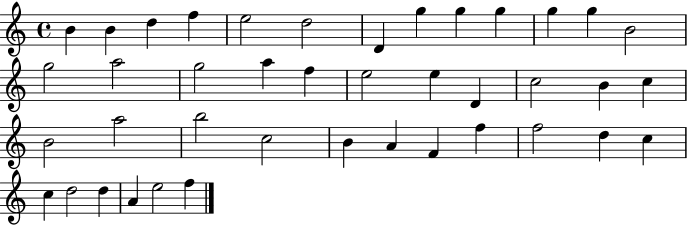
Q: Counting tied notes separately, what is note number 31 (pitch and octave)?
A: F4